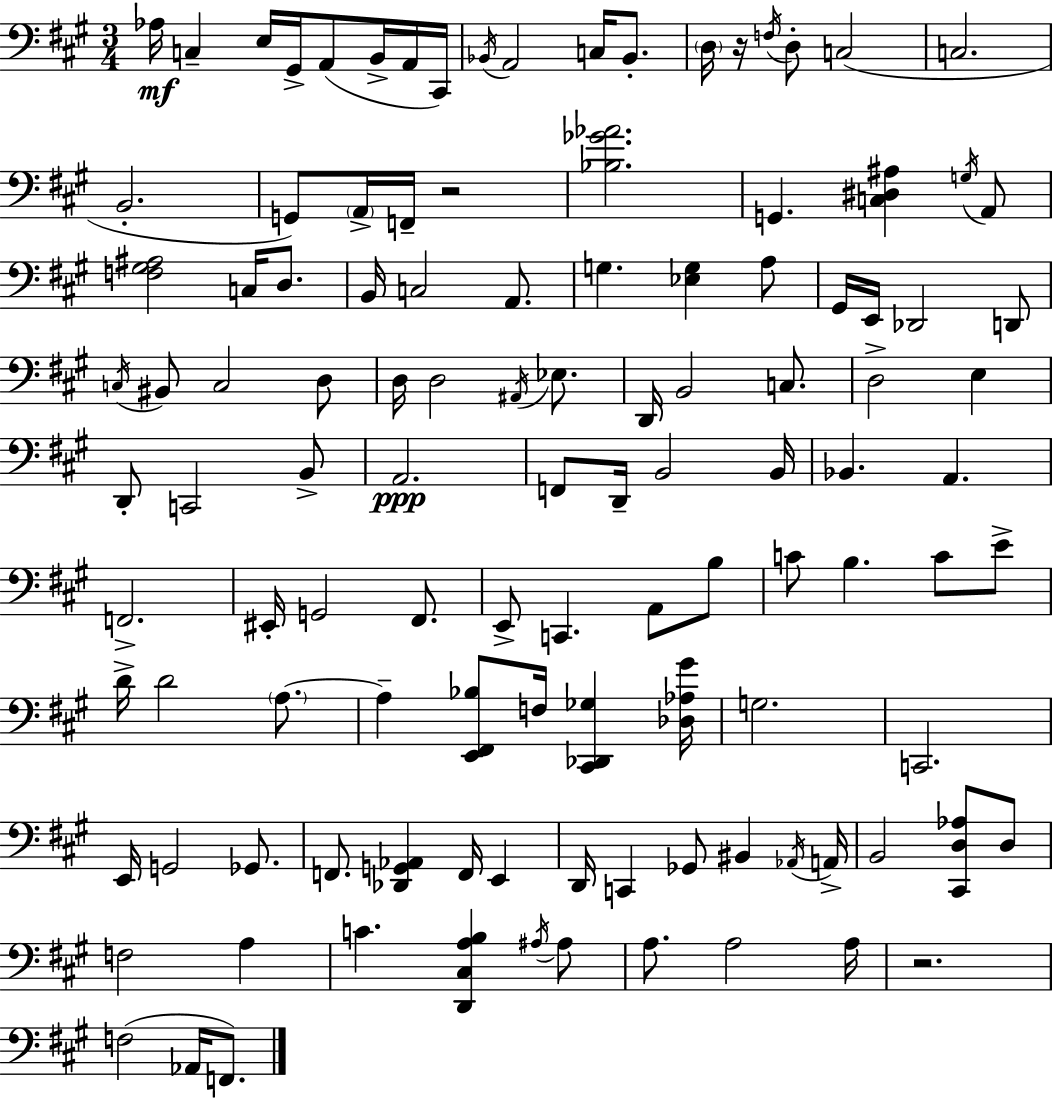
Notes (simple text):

Ab3/s C3/q E3/s G#2/s A2/e B2/s A2/s C#2/s {Bb2/s} A2/h C3/s Bb2/e. D3/s R/s {F3/s} D3/e C3/h C3/h. B2/h. G2/e A2/s F2/s R/h [Bb3,Gb4,Ab4]/h. G2/q. [C3,D#3,A#3]/q {G3/s} A2/e [F3,G#3,A#3]/h C3/s D3/e. B2/s C3/h A2/e. G3/q. [Eb3,G3]/q A3/e G#2/s E2/s Db2/h D2/e {C3/s} B#2/e C3/h D3/e D3/s D3/h {A#2/s} Eb3/e. D2/s B2/h C3/e. D3/h E3/q D2/e C2/h B2/e A2/h. F2/e D2/s B2/h B2/s Bb2/q. A2/q. F2/h. E#2/s G2/h F#2/e. E2/e C2/q. A2/e B3/e C4/e B3/q. C4/e E4/e D4/s D4/h A3/e. A3/q [E2,F#2,Bb3]/e F3/s [C#2,Db2,Gb3]/q [Db3,Ab3,G#4]/s G3/h. C2/h. E2/s G2/h Gb2/e. F2/e. [Db2,G2,Ab2]/q F2/s E2/q D2/s C2/q Gb2/e B#2/q {Ab2/s} A2/s B2/h [C#2,D3,Ab3]/e D3/e F3/h A3/q C4/q. [D2,C#3,A3,B3]/q {A#3/s} A#3/e A3/e. A3/h A3/s R/h. F3/h Ab2/s F2/e.